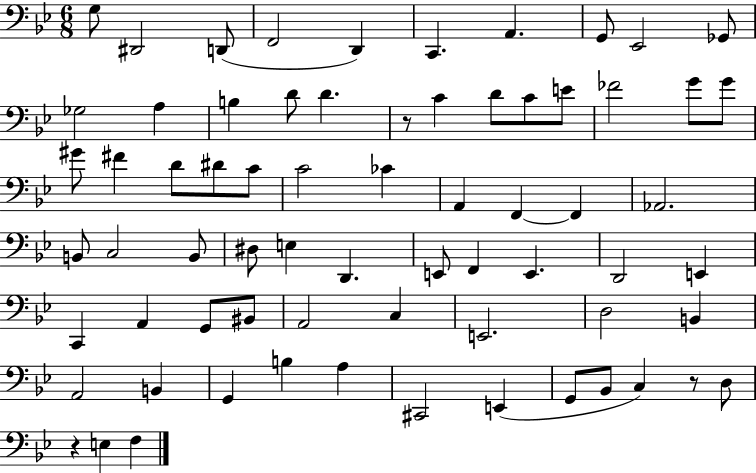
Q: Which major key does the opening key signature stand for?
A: Bb major